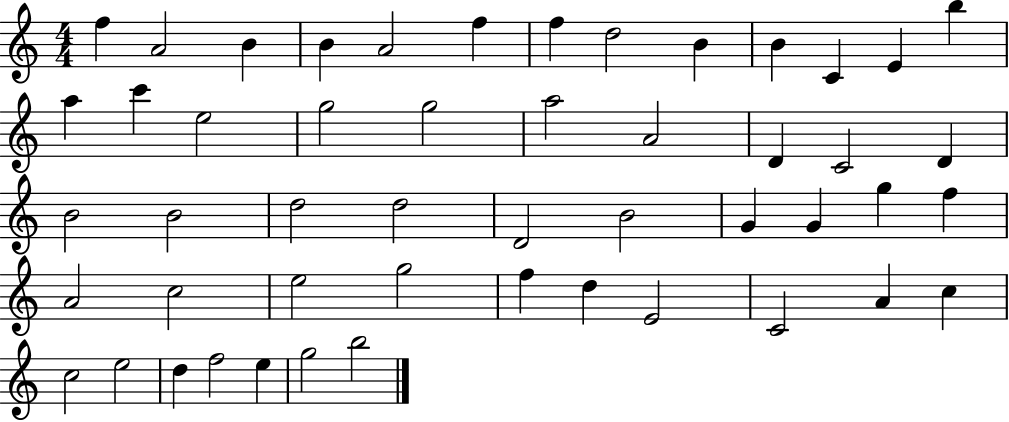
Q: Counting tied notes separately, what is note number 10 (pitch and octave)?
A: B4